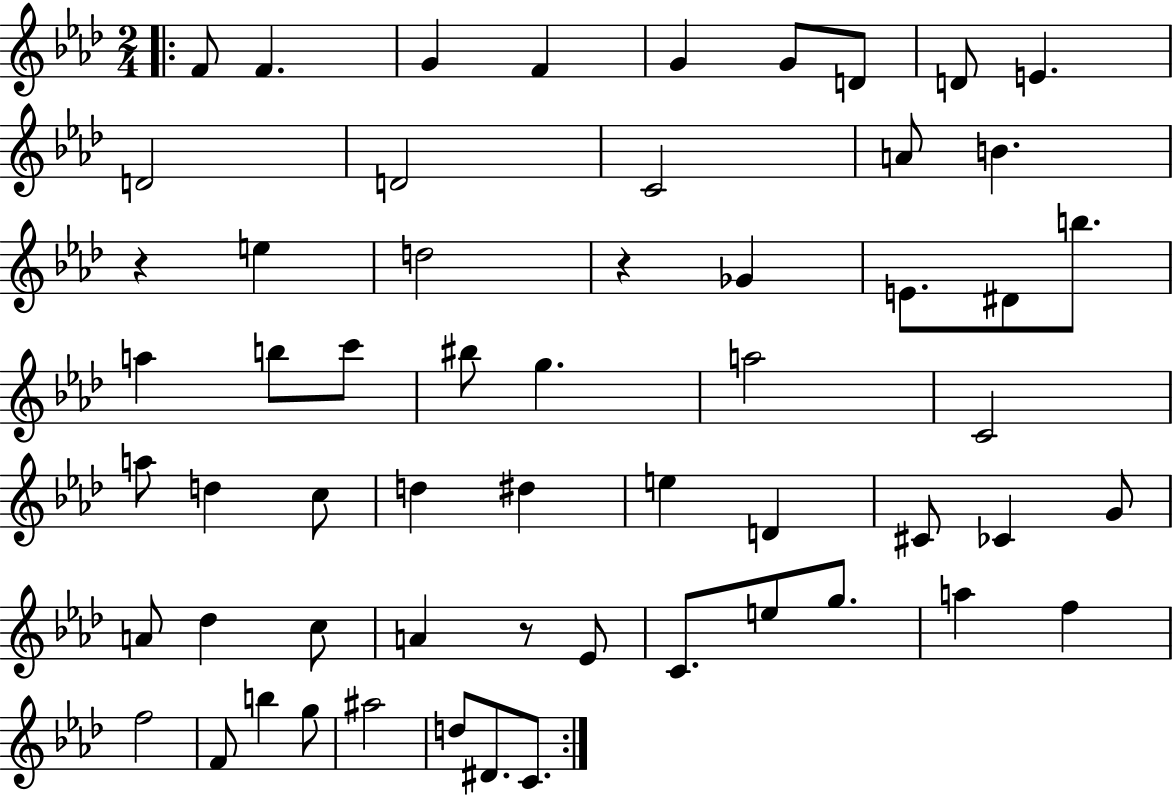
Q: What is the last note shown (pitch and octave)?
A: C4